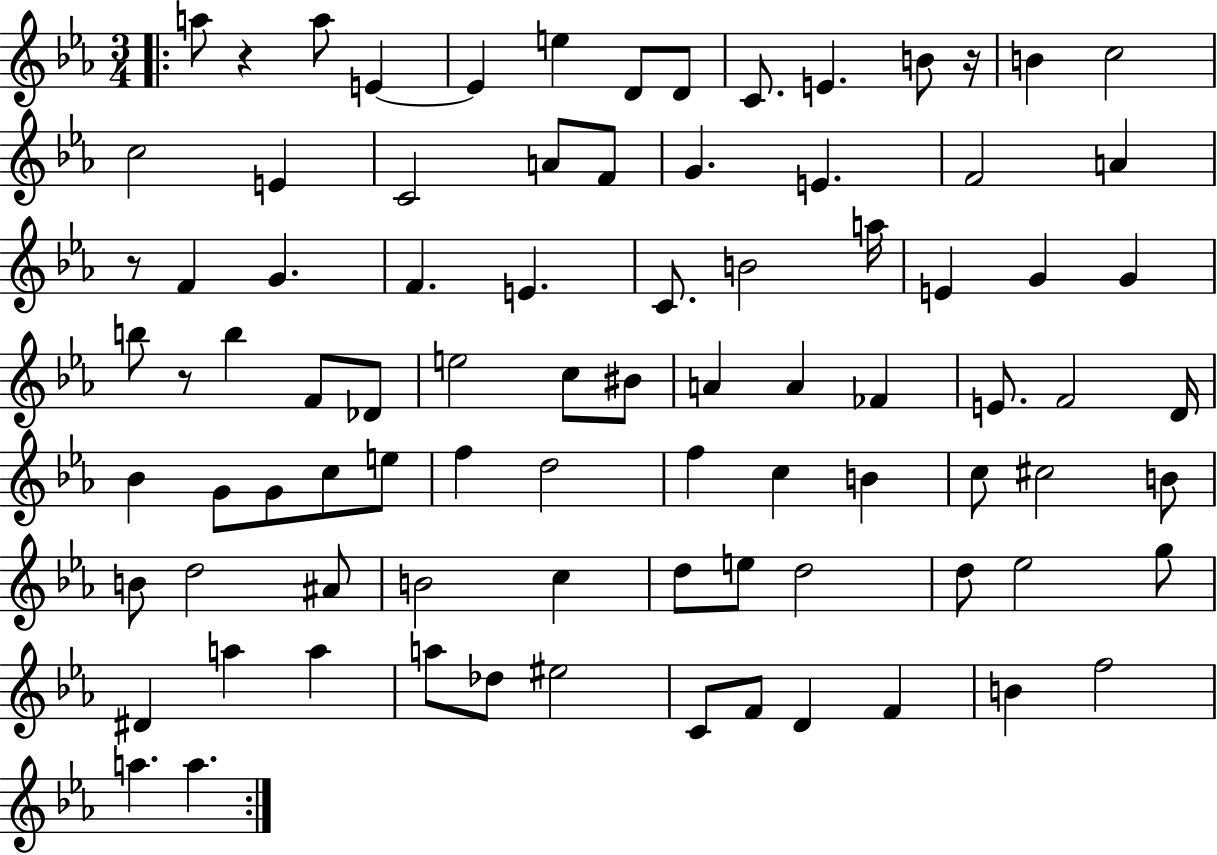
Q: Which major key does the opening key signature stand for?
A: Eb major